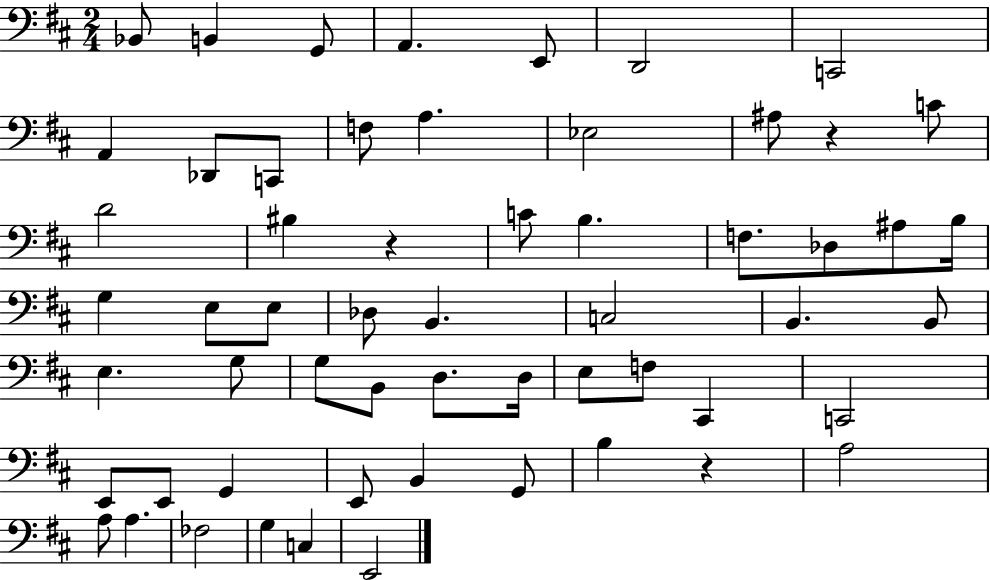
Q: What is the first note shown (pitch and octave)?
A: Bb2